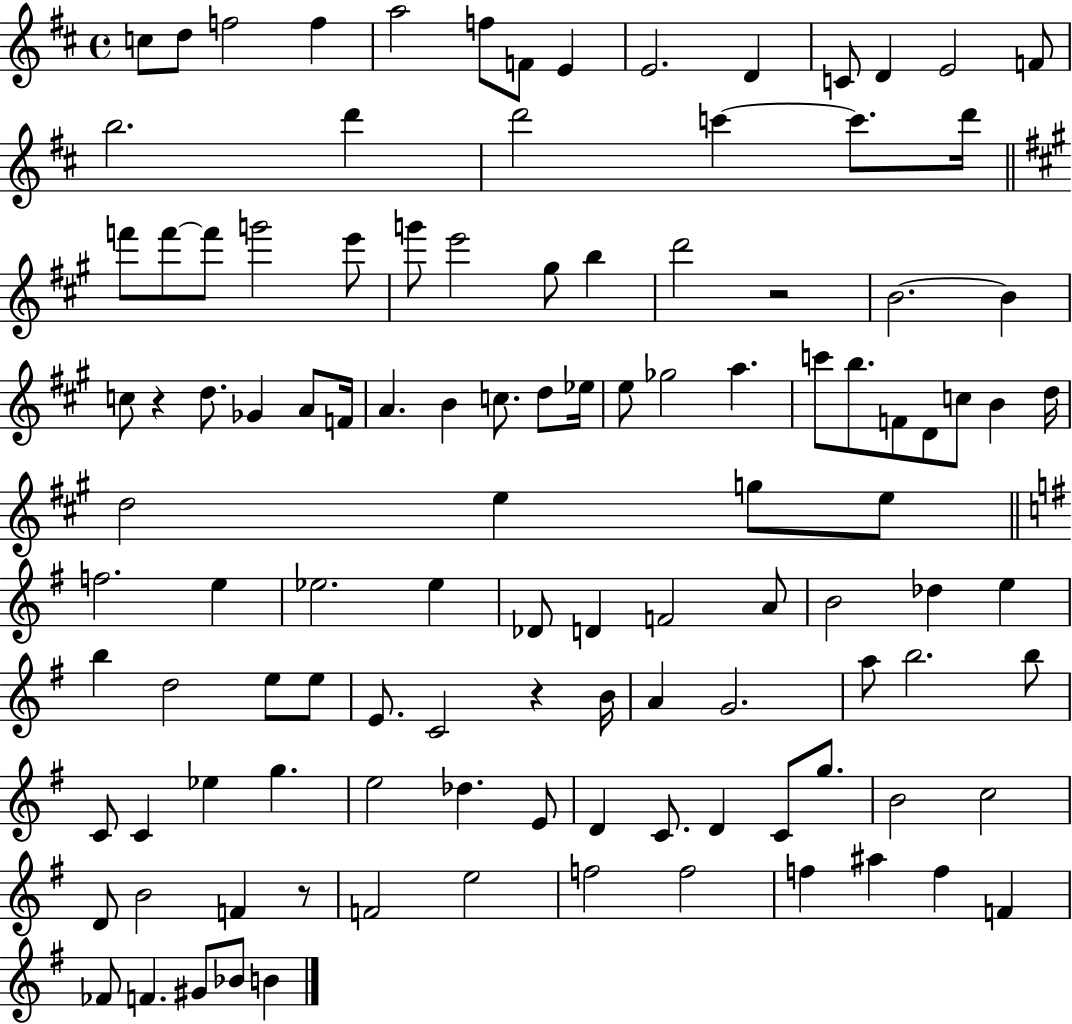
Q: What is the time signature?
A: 4/4